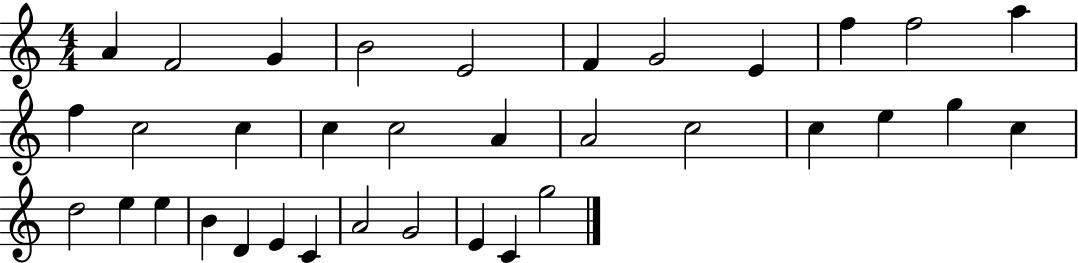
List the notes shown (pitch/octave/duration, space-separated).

A4/q F4/h G4/q B4/h E4/h F4/q G4/h E4/q F5/q F5/h A5/q F5/q C5/h C5/q C5/q C5/h A4/q A4/h C5/h C5/q E5/q G5/q C5/q D5/h E5/q E5/q B4/q D4/q E4/q C4/q A4/h G4/h E4/q C4/q G5/h